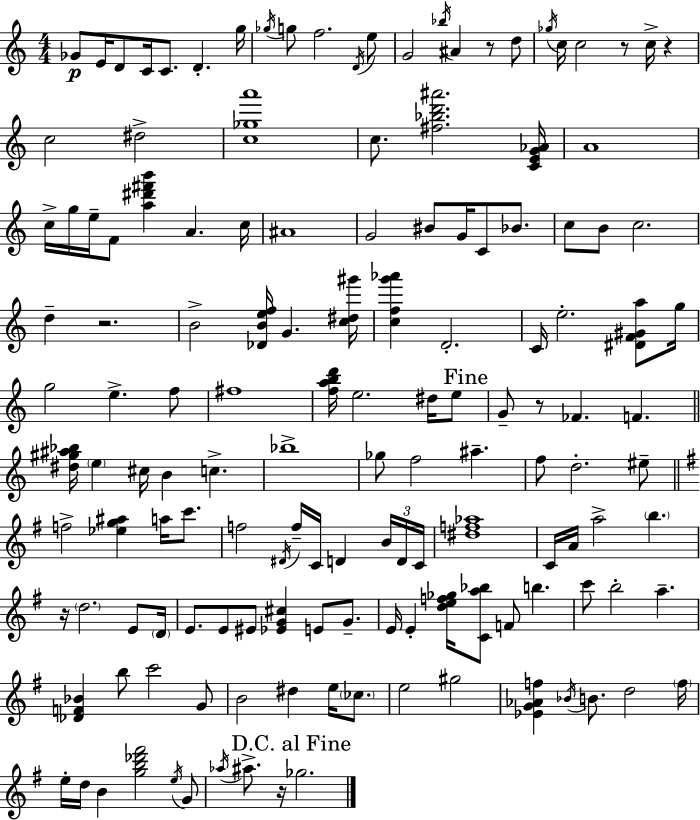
Gb4/e E4/s D4/e C4/s C4/e. D4/q. G5/s {Gb5/s} G5/e F5/h. {D4/s} E5/e G4/h {Bb5/s} A#4/q R/e D5/e {Gb5/s} C5/s C5/h R/e C5/s R/q C5/h D#5/h [C5,Gb5,A6]/w C5/e. [F#5,Bb5,D6,A#6]/h. [C4,E4,G4,Ab4]/s A4/w C5/s G5/s E5/s F4/e [A5,D#6,F#6,B6]/q A4/q. C5/s A#4/w G4/h B#4/e G4/s C4/e Bb4/e. C5/e B4/e C5/h. D5/q R/h. B4/h [Db4,B4,E5,F5]/s G4/q. [C5,D#5,G#6]/s [C5,F5,G6,Ab6]/q D4/h. C4/s E5/h. [D#4,F4,G#4,A5]/e G5/s G5/h E5/q. F5/e F#5/w [F5,A5,B5,D6]/s E5/h. D#5/s E5/e G4/e R/e Fb4/q. F4/q. [D#5,G#5,A#5,Bb5]/s E5/q C#5/s B4/q C5/q. Bb5/w Gb5/e F5/h A#5/q. F5/e D5/h. E#5/e F5/h [Eb5,G5,A#5]/q A5/s C6/e. F5/h {D#4/s} F5/s C4/s D4/q 3(B4/s D4/s C4/s) [D#5,F5,Ab5]/w C4/s A4/s A5/h B5/q. R/s D5/h. E4/e D4/s E4/e. E4/e E#4/e [Eb4,G4,C#5]/q E4/e G4/e. E4/s E4/q [D5,E5,F5,Gb5]/s [C4,A5,Bb5]/e F4/e B5/q. C6/e B5/h A5/q. [Db4,F4,Bb4]/q B5/e C6/h G4/e B4/h D#5/q E5/s Cb5/e. E5/h G#5/h [Eb4,G4,Ab4,F5]/q {Bb4/s} B4/e. D5/h F5/s E5/s D5/s B4/q [G5,B5,Db6,F#6]/h {E5/s} G4/e {Ab5/s} A#5/e. R/s Gb5/h.